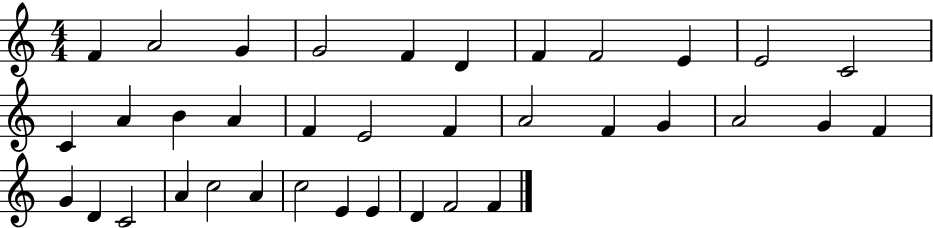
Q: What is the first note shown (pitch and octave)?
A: F4